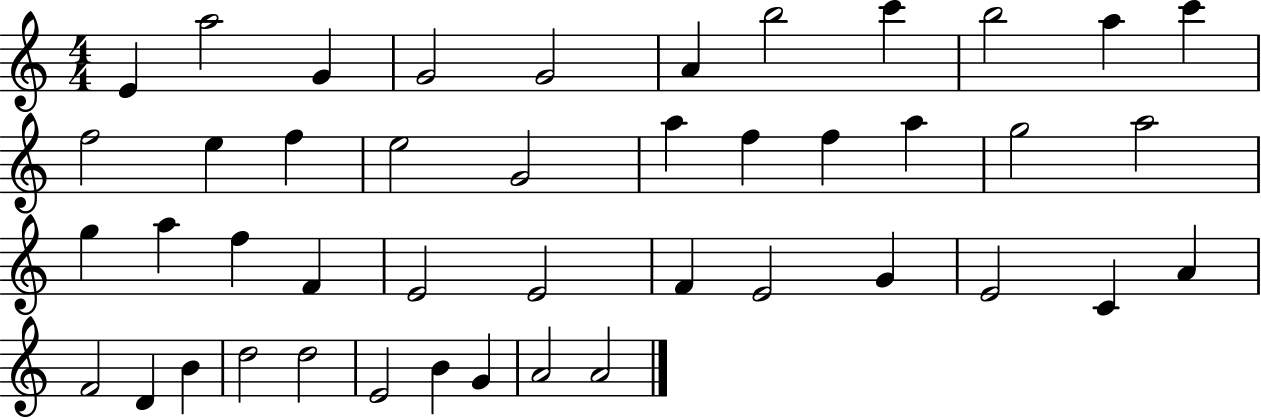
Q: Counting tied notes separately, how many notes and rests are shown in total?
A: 44